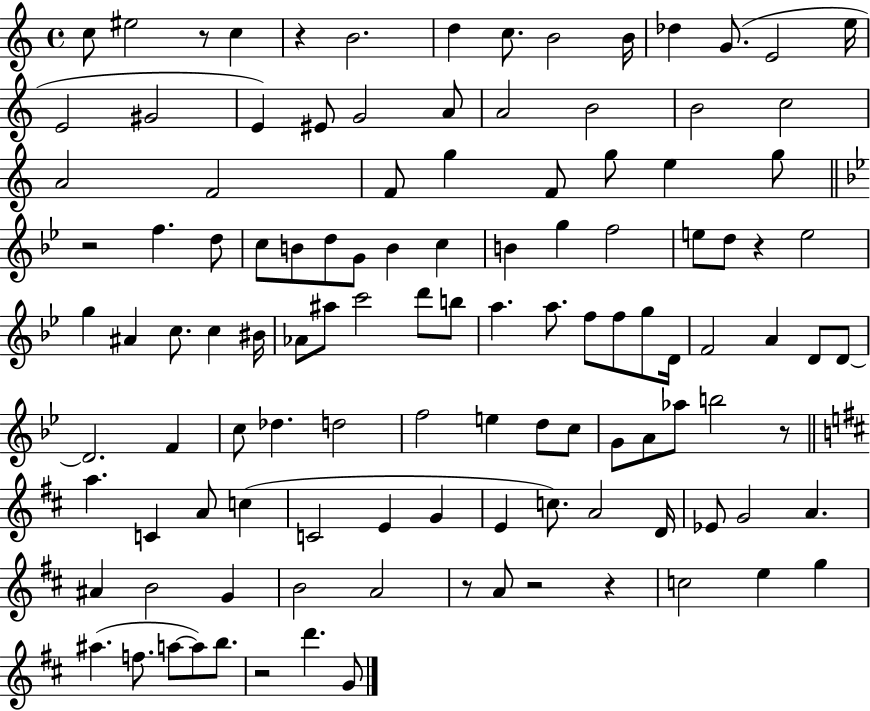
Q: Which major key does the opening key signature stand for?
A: C major